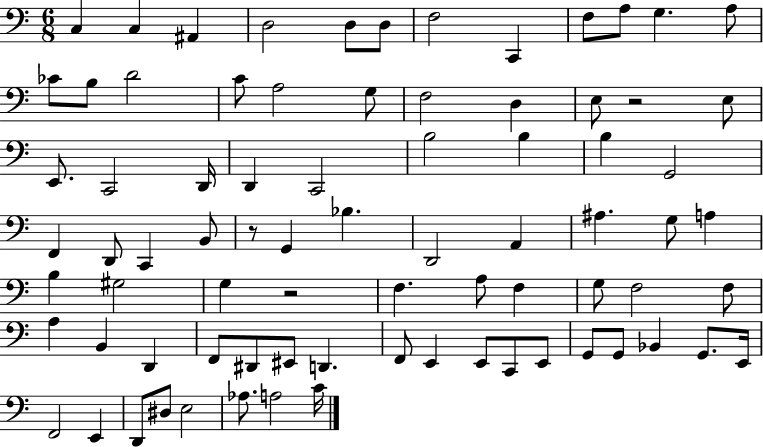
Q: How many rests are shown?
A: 3